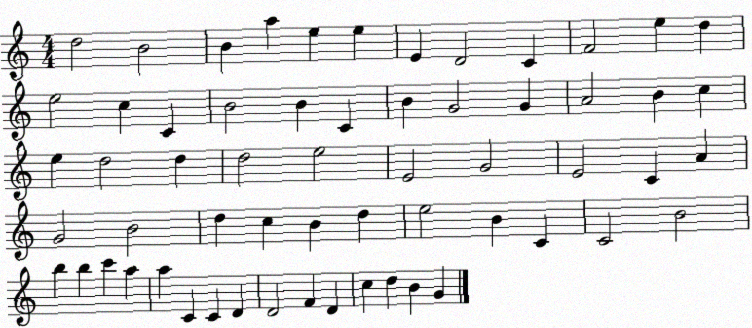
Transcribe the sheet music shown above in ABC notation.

X:1
T:
M:4/4
L:1/8
K:C
d4 B4 | B2 a2 e2 e2 | E2 D4 C2 | F4 e2 d2 |
e4 c2 C2 | B4 B2 C2 | B2 G4 G2 | A4 B2 c2 |
e2 d4 d2 | d4 e4 | E4 G4 | E4 C2 A2 |
G4 B4 | d2 c2 B2 d2 | e4 B2 C2 | C4 B4 |
b2 b2 c'2 a2 | a2 C2 C2 D2 | D4 F2 D2 | c2 d2 B2 G2 |]